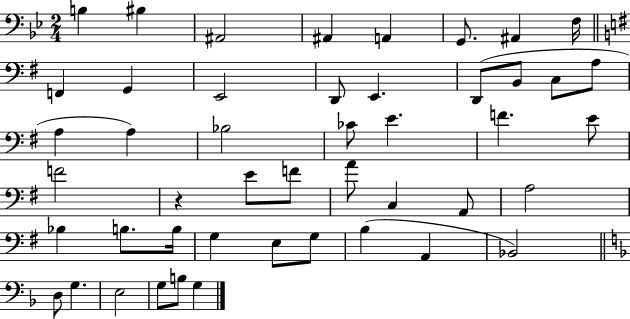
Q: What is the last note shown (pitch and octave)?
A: G3